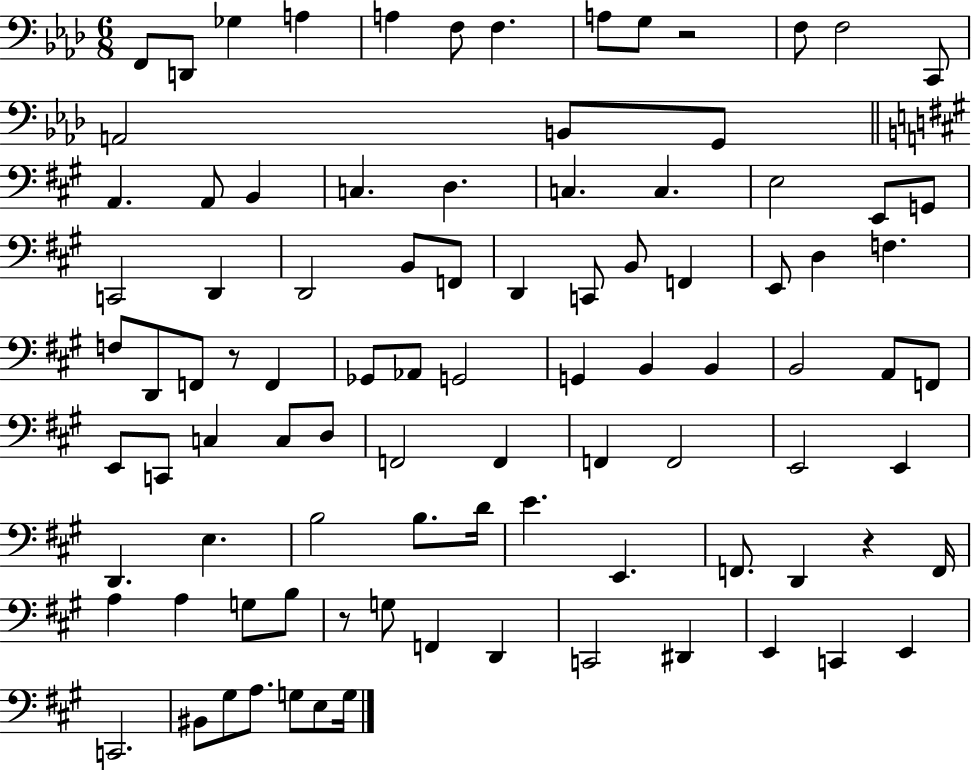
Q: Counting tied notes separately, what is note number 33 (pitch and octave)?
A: B2